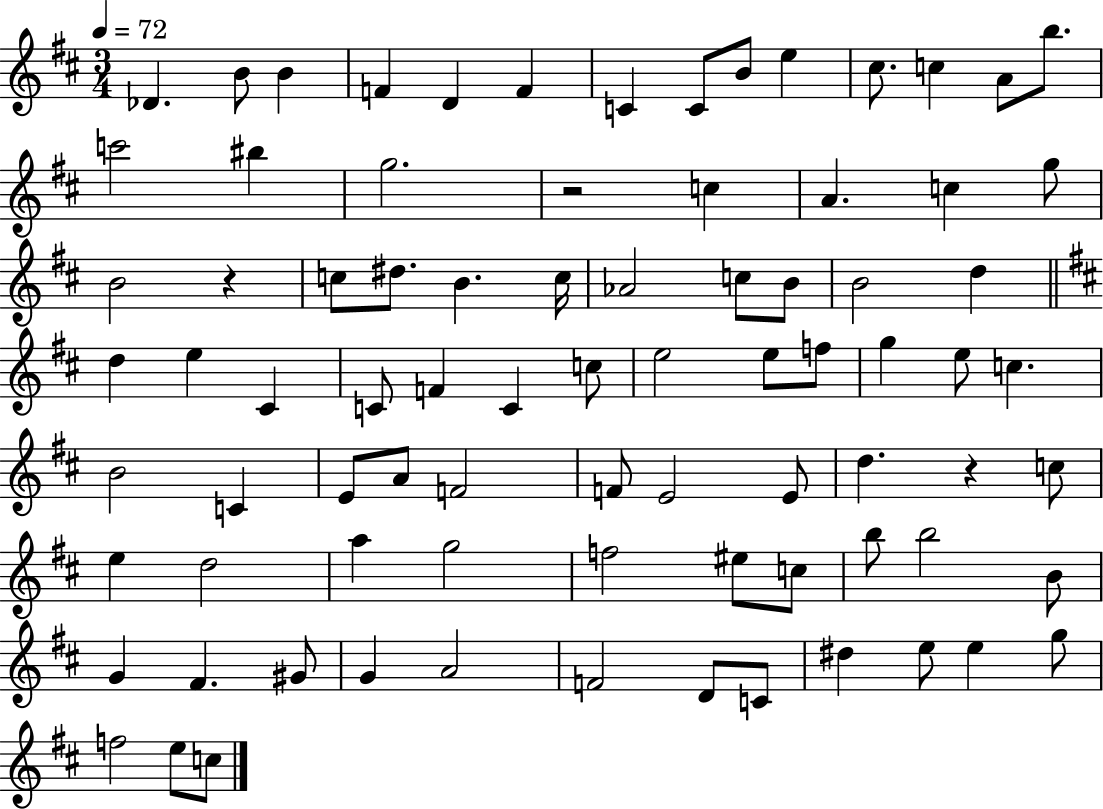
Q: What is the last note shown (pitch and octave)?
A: C5